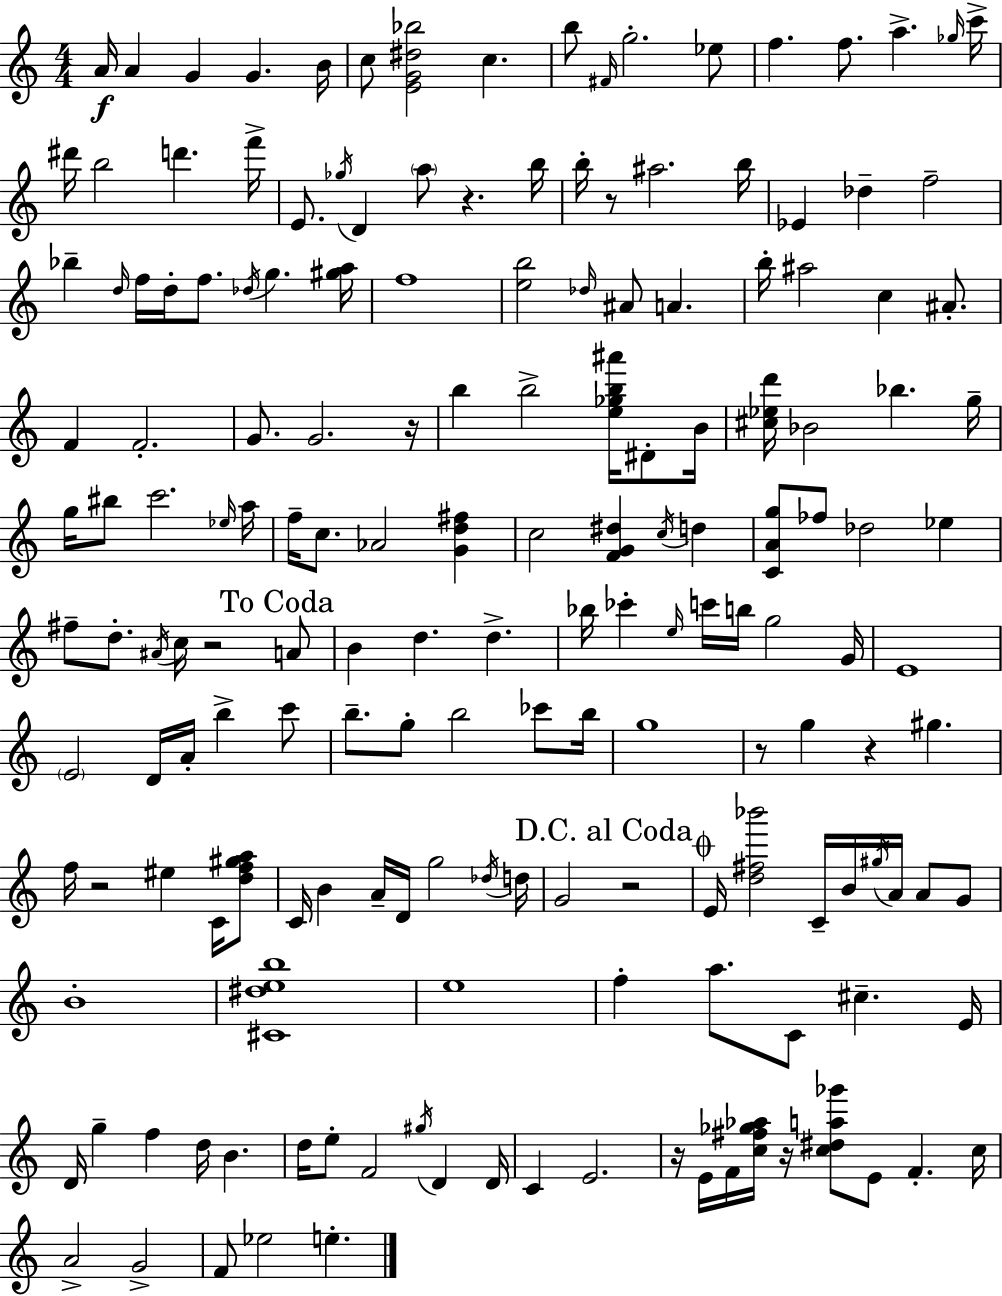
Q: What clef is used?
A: treble